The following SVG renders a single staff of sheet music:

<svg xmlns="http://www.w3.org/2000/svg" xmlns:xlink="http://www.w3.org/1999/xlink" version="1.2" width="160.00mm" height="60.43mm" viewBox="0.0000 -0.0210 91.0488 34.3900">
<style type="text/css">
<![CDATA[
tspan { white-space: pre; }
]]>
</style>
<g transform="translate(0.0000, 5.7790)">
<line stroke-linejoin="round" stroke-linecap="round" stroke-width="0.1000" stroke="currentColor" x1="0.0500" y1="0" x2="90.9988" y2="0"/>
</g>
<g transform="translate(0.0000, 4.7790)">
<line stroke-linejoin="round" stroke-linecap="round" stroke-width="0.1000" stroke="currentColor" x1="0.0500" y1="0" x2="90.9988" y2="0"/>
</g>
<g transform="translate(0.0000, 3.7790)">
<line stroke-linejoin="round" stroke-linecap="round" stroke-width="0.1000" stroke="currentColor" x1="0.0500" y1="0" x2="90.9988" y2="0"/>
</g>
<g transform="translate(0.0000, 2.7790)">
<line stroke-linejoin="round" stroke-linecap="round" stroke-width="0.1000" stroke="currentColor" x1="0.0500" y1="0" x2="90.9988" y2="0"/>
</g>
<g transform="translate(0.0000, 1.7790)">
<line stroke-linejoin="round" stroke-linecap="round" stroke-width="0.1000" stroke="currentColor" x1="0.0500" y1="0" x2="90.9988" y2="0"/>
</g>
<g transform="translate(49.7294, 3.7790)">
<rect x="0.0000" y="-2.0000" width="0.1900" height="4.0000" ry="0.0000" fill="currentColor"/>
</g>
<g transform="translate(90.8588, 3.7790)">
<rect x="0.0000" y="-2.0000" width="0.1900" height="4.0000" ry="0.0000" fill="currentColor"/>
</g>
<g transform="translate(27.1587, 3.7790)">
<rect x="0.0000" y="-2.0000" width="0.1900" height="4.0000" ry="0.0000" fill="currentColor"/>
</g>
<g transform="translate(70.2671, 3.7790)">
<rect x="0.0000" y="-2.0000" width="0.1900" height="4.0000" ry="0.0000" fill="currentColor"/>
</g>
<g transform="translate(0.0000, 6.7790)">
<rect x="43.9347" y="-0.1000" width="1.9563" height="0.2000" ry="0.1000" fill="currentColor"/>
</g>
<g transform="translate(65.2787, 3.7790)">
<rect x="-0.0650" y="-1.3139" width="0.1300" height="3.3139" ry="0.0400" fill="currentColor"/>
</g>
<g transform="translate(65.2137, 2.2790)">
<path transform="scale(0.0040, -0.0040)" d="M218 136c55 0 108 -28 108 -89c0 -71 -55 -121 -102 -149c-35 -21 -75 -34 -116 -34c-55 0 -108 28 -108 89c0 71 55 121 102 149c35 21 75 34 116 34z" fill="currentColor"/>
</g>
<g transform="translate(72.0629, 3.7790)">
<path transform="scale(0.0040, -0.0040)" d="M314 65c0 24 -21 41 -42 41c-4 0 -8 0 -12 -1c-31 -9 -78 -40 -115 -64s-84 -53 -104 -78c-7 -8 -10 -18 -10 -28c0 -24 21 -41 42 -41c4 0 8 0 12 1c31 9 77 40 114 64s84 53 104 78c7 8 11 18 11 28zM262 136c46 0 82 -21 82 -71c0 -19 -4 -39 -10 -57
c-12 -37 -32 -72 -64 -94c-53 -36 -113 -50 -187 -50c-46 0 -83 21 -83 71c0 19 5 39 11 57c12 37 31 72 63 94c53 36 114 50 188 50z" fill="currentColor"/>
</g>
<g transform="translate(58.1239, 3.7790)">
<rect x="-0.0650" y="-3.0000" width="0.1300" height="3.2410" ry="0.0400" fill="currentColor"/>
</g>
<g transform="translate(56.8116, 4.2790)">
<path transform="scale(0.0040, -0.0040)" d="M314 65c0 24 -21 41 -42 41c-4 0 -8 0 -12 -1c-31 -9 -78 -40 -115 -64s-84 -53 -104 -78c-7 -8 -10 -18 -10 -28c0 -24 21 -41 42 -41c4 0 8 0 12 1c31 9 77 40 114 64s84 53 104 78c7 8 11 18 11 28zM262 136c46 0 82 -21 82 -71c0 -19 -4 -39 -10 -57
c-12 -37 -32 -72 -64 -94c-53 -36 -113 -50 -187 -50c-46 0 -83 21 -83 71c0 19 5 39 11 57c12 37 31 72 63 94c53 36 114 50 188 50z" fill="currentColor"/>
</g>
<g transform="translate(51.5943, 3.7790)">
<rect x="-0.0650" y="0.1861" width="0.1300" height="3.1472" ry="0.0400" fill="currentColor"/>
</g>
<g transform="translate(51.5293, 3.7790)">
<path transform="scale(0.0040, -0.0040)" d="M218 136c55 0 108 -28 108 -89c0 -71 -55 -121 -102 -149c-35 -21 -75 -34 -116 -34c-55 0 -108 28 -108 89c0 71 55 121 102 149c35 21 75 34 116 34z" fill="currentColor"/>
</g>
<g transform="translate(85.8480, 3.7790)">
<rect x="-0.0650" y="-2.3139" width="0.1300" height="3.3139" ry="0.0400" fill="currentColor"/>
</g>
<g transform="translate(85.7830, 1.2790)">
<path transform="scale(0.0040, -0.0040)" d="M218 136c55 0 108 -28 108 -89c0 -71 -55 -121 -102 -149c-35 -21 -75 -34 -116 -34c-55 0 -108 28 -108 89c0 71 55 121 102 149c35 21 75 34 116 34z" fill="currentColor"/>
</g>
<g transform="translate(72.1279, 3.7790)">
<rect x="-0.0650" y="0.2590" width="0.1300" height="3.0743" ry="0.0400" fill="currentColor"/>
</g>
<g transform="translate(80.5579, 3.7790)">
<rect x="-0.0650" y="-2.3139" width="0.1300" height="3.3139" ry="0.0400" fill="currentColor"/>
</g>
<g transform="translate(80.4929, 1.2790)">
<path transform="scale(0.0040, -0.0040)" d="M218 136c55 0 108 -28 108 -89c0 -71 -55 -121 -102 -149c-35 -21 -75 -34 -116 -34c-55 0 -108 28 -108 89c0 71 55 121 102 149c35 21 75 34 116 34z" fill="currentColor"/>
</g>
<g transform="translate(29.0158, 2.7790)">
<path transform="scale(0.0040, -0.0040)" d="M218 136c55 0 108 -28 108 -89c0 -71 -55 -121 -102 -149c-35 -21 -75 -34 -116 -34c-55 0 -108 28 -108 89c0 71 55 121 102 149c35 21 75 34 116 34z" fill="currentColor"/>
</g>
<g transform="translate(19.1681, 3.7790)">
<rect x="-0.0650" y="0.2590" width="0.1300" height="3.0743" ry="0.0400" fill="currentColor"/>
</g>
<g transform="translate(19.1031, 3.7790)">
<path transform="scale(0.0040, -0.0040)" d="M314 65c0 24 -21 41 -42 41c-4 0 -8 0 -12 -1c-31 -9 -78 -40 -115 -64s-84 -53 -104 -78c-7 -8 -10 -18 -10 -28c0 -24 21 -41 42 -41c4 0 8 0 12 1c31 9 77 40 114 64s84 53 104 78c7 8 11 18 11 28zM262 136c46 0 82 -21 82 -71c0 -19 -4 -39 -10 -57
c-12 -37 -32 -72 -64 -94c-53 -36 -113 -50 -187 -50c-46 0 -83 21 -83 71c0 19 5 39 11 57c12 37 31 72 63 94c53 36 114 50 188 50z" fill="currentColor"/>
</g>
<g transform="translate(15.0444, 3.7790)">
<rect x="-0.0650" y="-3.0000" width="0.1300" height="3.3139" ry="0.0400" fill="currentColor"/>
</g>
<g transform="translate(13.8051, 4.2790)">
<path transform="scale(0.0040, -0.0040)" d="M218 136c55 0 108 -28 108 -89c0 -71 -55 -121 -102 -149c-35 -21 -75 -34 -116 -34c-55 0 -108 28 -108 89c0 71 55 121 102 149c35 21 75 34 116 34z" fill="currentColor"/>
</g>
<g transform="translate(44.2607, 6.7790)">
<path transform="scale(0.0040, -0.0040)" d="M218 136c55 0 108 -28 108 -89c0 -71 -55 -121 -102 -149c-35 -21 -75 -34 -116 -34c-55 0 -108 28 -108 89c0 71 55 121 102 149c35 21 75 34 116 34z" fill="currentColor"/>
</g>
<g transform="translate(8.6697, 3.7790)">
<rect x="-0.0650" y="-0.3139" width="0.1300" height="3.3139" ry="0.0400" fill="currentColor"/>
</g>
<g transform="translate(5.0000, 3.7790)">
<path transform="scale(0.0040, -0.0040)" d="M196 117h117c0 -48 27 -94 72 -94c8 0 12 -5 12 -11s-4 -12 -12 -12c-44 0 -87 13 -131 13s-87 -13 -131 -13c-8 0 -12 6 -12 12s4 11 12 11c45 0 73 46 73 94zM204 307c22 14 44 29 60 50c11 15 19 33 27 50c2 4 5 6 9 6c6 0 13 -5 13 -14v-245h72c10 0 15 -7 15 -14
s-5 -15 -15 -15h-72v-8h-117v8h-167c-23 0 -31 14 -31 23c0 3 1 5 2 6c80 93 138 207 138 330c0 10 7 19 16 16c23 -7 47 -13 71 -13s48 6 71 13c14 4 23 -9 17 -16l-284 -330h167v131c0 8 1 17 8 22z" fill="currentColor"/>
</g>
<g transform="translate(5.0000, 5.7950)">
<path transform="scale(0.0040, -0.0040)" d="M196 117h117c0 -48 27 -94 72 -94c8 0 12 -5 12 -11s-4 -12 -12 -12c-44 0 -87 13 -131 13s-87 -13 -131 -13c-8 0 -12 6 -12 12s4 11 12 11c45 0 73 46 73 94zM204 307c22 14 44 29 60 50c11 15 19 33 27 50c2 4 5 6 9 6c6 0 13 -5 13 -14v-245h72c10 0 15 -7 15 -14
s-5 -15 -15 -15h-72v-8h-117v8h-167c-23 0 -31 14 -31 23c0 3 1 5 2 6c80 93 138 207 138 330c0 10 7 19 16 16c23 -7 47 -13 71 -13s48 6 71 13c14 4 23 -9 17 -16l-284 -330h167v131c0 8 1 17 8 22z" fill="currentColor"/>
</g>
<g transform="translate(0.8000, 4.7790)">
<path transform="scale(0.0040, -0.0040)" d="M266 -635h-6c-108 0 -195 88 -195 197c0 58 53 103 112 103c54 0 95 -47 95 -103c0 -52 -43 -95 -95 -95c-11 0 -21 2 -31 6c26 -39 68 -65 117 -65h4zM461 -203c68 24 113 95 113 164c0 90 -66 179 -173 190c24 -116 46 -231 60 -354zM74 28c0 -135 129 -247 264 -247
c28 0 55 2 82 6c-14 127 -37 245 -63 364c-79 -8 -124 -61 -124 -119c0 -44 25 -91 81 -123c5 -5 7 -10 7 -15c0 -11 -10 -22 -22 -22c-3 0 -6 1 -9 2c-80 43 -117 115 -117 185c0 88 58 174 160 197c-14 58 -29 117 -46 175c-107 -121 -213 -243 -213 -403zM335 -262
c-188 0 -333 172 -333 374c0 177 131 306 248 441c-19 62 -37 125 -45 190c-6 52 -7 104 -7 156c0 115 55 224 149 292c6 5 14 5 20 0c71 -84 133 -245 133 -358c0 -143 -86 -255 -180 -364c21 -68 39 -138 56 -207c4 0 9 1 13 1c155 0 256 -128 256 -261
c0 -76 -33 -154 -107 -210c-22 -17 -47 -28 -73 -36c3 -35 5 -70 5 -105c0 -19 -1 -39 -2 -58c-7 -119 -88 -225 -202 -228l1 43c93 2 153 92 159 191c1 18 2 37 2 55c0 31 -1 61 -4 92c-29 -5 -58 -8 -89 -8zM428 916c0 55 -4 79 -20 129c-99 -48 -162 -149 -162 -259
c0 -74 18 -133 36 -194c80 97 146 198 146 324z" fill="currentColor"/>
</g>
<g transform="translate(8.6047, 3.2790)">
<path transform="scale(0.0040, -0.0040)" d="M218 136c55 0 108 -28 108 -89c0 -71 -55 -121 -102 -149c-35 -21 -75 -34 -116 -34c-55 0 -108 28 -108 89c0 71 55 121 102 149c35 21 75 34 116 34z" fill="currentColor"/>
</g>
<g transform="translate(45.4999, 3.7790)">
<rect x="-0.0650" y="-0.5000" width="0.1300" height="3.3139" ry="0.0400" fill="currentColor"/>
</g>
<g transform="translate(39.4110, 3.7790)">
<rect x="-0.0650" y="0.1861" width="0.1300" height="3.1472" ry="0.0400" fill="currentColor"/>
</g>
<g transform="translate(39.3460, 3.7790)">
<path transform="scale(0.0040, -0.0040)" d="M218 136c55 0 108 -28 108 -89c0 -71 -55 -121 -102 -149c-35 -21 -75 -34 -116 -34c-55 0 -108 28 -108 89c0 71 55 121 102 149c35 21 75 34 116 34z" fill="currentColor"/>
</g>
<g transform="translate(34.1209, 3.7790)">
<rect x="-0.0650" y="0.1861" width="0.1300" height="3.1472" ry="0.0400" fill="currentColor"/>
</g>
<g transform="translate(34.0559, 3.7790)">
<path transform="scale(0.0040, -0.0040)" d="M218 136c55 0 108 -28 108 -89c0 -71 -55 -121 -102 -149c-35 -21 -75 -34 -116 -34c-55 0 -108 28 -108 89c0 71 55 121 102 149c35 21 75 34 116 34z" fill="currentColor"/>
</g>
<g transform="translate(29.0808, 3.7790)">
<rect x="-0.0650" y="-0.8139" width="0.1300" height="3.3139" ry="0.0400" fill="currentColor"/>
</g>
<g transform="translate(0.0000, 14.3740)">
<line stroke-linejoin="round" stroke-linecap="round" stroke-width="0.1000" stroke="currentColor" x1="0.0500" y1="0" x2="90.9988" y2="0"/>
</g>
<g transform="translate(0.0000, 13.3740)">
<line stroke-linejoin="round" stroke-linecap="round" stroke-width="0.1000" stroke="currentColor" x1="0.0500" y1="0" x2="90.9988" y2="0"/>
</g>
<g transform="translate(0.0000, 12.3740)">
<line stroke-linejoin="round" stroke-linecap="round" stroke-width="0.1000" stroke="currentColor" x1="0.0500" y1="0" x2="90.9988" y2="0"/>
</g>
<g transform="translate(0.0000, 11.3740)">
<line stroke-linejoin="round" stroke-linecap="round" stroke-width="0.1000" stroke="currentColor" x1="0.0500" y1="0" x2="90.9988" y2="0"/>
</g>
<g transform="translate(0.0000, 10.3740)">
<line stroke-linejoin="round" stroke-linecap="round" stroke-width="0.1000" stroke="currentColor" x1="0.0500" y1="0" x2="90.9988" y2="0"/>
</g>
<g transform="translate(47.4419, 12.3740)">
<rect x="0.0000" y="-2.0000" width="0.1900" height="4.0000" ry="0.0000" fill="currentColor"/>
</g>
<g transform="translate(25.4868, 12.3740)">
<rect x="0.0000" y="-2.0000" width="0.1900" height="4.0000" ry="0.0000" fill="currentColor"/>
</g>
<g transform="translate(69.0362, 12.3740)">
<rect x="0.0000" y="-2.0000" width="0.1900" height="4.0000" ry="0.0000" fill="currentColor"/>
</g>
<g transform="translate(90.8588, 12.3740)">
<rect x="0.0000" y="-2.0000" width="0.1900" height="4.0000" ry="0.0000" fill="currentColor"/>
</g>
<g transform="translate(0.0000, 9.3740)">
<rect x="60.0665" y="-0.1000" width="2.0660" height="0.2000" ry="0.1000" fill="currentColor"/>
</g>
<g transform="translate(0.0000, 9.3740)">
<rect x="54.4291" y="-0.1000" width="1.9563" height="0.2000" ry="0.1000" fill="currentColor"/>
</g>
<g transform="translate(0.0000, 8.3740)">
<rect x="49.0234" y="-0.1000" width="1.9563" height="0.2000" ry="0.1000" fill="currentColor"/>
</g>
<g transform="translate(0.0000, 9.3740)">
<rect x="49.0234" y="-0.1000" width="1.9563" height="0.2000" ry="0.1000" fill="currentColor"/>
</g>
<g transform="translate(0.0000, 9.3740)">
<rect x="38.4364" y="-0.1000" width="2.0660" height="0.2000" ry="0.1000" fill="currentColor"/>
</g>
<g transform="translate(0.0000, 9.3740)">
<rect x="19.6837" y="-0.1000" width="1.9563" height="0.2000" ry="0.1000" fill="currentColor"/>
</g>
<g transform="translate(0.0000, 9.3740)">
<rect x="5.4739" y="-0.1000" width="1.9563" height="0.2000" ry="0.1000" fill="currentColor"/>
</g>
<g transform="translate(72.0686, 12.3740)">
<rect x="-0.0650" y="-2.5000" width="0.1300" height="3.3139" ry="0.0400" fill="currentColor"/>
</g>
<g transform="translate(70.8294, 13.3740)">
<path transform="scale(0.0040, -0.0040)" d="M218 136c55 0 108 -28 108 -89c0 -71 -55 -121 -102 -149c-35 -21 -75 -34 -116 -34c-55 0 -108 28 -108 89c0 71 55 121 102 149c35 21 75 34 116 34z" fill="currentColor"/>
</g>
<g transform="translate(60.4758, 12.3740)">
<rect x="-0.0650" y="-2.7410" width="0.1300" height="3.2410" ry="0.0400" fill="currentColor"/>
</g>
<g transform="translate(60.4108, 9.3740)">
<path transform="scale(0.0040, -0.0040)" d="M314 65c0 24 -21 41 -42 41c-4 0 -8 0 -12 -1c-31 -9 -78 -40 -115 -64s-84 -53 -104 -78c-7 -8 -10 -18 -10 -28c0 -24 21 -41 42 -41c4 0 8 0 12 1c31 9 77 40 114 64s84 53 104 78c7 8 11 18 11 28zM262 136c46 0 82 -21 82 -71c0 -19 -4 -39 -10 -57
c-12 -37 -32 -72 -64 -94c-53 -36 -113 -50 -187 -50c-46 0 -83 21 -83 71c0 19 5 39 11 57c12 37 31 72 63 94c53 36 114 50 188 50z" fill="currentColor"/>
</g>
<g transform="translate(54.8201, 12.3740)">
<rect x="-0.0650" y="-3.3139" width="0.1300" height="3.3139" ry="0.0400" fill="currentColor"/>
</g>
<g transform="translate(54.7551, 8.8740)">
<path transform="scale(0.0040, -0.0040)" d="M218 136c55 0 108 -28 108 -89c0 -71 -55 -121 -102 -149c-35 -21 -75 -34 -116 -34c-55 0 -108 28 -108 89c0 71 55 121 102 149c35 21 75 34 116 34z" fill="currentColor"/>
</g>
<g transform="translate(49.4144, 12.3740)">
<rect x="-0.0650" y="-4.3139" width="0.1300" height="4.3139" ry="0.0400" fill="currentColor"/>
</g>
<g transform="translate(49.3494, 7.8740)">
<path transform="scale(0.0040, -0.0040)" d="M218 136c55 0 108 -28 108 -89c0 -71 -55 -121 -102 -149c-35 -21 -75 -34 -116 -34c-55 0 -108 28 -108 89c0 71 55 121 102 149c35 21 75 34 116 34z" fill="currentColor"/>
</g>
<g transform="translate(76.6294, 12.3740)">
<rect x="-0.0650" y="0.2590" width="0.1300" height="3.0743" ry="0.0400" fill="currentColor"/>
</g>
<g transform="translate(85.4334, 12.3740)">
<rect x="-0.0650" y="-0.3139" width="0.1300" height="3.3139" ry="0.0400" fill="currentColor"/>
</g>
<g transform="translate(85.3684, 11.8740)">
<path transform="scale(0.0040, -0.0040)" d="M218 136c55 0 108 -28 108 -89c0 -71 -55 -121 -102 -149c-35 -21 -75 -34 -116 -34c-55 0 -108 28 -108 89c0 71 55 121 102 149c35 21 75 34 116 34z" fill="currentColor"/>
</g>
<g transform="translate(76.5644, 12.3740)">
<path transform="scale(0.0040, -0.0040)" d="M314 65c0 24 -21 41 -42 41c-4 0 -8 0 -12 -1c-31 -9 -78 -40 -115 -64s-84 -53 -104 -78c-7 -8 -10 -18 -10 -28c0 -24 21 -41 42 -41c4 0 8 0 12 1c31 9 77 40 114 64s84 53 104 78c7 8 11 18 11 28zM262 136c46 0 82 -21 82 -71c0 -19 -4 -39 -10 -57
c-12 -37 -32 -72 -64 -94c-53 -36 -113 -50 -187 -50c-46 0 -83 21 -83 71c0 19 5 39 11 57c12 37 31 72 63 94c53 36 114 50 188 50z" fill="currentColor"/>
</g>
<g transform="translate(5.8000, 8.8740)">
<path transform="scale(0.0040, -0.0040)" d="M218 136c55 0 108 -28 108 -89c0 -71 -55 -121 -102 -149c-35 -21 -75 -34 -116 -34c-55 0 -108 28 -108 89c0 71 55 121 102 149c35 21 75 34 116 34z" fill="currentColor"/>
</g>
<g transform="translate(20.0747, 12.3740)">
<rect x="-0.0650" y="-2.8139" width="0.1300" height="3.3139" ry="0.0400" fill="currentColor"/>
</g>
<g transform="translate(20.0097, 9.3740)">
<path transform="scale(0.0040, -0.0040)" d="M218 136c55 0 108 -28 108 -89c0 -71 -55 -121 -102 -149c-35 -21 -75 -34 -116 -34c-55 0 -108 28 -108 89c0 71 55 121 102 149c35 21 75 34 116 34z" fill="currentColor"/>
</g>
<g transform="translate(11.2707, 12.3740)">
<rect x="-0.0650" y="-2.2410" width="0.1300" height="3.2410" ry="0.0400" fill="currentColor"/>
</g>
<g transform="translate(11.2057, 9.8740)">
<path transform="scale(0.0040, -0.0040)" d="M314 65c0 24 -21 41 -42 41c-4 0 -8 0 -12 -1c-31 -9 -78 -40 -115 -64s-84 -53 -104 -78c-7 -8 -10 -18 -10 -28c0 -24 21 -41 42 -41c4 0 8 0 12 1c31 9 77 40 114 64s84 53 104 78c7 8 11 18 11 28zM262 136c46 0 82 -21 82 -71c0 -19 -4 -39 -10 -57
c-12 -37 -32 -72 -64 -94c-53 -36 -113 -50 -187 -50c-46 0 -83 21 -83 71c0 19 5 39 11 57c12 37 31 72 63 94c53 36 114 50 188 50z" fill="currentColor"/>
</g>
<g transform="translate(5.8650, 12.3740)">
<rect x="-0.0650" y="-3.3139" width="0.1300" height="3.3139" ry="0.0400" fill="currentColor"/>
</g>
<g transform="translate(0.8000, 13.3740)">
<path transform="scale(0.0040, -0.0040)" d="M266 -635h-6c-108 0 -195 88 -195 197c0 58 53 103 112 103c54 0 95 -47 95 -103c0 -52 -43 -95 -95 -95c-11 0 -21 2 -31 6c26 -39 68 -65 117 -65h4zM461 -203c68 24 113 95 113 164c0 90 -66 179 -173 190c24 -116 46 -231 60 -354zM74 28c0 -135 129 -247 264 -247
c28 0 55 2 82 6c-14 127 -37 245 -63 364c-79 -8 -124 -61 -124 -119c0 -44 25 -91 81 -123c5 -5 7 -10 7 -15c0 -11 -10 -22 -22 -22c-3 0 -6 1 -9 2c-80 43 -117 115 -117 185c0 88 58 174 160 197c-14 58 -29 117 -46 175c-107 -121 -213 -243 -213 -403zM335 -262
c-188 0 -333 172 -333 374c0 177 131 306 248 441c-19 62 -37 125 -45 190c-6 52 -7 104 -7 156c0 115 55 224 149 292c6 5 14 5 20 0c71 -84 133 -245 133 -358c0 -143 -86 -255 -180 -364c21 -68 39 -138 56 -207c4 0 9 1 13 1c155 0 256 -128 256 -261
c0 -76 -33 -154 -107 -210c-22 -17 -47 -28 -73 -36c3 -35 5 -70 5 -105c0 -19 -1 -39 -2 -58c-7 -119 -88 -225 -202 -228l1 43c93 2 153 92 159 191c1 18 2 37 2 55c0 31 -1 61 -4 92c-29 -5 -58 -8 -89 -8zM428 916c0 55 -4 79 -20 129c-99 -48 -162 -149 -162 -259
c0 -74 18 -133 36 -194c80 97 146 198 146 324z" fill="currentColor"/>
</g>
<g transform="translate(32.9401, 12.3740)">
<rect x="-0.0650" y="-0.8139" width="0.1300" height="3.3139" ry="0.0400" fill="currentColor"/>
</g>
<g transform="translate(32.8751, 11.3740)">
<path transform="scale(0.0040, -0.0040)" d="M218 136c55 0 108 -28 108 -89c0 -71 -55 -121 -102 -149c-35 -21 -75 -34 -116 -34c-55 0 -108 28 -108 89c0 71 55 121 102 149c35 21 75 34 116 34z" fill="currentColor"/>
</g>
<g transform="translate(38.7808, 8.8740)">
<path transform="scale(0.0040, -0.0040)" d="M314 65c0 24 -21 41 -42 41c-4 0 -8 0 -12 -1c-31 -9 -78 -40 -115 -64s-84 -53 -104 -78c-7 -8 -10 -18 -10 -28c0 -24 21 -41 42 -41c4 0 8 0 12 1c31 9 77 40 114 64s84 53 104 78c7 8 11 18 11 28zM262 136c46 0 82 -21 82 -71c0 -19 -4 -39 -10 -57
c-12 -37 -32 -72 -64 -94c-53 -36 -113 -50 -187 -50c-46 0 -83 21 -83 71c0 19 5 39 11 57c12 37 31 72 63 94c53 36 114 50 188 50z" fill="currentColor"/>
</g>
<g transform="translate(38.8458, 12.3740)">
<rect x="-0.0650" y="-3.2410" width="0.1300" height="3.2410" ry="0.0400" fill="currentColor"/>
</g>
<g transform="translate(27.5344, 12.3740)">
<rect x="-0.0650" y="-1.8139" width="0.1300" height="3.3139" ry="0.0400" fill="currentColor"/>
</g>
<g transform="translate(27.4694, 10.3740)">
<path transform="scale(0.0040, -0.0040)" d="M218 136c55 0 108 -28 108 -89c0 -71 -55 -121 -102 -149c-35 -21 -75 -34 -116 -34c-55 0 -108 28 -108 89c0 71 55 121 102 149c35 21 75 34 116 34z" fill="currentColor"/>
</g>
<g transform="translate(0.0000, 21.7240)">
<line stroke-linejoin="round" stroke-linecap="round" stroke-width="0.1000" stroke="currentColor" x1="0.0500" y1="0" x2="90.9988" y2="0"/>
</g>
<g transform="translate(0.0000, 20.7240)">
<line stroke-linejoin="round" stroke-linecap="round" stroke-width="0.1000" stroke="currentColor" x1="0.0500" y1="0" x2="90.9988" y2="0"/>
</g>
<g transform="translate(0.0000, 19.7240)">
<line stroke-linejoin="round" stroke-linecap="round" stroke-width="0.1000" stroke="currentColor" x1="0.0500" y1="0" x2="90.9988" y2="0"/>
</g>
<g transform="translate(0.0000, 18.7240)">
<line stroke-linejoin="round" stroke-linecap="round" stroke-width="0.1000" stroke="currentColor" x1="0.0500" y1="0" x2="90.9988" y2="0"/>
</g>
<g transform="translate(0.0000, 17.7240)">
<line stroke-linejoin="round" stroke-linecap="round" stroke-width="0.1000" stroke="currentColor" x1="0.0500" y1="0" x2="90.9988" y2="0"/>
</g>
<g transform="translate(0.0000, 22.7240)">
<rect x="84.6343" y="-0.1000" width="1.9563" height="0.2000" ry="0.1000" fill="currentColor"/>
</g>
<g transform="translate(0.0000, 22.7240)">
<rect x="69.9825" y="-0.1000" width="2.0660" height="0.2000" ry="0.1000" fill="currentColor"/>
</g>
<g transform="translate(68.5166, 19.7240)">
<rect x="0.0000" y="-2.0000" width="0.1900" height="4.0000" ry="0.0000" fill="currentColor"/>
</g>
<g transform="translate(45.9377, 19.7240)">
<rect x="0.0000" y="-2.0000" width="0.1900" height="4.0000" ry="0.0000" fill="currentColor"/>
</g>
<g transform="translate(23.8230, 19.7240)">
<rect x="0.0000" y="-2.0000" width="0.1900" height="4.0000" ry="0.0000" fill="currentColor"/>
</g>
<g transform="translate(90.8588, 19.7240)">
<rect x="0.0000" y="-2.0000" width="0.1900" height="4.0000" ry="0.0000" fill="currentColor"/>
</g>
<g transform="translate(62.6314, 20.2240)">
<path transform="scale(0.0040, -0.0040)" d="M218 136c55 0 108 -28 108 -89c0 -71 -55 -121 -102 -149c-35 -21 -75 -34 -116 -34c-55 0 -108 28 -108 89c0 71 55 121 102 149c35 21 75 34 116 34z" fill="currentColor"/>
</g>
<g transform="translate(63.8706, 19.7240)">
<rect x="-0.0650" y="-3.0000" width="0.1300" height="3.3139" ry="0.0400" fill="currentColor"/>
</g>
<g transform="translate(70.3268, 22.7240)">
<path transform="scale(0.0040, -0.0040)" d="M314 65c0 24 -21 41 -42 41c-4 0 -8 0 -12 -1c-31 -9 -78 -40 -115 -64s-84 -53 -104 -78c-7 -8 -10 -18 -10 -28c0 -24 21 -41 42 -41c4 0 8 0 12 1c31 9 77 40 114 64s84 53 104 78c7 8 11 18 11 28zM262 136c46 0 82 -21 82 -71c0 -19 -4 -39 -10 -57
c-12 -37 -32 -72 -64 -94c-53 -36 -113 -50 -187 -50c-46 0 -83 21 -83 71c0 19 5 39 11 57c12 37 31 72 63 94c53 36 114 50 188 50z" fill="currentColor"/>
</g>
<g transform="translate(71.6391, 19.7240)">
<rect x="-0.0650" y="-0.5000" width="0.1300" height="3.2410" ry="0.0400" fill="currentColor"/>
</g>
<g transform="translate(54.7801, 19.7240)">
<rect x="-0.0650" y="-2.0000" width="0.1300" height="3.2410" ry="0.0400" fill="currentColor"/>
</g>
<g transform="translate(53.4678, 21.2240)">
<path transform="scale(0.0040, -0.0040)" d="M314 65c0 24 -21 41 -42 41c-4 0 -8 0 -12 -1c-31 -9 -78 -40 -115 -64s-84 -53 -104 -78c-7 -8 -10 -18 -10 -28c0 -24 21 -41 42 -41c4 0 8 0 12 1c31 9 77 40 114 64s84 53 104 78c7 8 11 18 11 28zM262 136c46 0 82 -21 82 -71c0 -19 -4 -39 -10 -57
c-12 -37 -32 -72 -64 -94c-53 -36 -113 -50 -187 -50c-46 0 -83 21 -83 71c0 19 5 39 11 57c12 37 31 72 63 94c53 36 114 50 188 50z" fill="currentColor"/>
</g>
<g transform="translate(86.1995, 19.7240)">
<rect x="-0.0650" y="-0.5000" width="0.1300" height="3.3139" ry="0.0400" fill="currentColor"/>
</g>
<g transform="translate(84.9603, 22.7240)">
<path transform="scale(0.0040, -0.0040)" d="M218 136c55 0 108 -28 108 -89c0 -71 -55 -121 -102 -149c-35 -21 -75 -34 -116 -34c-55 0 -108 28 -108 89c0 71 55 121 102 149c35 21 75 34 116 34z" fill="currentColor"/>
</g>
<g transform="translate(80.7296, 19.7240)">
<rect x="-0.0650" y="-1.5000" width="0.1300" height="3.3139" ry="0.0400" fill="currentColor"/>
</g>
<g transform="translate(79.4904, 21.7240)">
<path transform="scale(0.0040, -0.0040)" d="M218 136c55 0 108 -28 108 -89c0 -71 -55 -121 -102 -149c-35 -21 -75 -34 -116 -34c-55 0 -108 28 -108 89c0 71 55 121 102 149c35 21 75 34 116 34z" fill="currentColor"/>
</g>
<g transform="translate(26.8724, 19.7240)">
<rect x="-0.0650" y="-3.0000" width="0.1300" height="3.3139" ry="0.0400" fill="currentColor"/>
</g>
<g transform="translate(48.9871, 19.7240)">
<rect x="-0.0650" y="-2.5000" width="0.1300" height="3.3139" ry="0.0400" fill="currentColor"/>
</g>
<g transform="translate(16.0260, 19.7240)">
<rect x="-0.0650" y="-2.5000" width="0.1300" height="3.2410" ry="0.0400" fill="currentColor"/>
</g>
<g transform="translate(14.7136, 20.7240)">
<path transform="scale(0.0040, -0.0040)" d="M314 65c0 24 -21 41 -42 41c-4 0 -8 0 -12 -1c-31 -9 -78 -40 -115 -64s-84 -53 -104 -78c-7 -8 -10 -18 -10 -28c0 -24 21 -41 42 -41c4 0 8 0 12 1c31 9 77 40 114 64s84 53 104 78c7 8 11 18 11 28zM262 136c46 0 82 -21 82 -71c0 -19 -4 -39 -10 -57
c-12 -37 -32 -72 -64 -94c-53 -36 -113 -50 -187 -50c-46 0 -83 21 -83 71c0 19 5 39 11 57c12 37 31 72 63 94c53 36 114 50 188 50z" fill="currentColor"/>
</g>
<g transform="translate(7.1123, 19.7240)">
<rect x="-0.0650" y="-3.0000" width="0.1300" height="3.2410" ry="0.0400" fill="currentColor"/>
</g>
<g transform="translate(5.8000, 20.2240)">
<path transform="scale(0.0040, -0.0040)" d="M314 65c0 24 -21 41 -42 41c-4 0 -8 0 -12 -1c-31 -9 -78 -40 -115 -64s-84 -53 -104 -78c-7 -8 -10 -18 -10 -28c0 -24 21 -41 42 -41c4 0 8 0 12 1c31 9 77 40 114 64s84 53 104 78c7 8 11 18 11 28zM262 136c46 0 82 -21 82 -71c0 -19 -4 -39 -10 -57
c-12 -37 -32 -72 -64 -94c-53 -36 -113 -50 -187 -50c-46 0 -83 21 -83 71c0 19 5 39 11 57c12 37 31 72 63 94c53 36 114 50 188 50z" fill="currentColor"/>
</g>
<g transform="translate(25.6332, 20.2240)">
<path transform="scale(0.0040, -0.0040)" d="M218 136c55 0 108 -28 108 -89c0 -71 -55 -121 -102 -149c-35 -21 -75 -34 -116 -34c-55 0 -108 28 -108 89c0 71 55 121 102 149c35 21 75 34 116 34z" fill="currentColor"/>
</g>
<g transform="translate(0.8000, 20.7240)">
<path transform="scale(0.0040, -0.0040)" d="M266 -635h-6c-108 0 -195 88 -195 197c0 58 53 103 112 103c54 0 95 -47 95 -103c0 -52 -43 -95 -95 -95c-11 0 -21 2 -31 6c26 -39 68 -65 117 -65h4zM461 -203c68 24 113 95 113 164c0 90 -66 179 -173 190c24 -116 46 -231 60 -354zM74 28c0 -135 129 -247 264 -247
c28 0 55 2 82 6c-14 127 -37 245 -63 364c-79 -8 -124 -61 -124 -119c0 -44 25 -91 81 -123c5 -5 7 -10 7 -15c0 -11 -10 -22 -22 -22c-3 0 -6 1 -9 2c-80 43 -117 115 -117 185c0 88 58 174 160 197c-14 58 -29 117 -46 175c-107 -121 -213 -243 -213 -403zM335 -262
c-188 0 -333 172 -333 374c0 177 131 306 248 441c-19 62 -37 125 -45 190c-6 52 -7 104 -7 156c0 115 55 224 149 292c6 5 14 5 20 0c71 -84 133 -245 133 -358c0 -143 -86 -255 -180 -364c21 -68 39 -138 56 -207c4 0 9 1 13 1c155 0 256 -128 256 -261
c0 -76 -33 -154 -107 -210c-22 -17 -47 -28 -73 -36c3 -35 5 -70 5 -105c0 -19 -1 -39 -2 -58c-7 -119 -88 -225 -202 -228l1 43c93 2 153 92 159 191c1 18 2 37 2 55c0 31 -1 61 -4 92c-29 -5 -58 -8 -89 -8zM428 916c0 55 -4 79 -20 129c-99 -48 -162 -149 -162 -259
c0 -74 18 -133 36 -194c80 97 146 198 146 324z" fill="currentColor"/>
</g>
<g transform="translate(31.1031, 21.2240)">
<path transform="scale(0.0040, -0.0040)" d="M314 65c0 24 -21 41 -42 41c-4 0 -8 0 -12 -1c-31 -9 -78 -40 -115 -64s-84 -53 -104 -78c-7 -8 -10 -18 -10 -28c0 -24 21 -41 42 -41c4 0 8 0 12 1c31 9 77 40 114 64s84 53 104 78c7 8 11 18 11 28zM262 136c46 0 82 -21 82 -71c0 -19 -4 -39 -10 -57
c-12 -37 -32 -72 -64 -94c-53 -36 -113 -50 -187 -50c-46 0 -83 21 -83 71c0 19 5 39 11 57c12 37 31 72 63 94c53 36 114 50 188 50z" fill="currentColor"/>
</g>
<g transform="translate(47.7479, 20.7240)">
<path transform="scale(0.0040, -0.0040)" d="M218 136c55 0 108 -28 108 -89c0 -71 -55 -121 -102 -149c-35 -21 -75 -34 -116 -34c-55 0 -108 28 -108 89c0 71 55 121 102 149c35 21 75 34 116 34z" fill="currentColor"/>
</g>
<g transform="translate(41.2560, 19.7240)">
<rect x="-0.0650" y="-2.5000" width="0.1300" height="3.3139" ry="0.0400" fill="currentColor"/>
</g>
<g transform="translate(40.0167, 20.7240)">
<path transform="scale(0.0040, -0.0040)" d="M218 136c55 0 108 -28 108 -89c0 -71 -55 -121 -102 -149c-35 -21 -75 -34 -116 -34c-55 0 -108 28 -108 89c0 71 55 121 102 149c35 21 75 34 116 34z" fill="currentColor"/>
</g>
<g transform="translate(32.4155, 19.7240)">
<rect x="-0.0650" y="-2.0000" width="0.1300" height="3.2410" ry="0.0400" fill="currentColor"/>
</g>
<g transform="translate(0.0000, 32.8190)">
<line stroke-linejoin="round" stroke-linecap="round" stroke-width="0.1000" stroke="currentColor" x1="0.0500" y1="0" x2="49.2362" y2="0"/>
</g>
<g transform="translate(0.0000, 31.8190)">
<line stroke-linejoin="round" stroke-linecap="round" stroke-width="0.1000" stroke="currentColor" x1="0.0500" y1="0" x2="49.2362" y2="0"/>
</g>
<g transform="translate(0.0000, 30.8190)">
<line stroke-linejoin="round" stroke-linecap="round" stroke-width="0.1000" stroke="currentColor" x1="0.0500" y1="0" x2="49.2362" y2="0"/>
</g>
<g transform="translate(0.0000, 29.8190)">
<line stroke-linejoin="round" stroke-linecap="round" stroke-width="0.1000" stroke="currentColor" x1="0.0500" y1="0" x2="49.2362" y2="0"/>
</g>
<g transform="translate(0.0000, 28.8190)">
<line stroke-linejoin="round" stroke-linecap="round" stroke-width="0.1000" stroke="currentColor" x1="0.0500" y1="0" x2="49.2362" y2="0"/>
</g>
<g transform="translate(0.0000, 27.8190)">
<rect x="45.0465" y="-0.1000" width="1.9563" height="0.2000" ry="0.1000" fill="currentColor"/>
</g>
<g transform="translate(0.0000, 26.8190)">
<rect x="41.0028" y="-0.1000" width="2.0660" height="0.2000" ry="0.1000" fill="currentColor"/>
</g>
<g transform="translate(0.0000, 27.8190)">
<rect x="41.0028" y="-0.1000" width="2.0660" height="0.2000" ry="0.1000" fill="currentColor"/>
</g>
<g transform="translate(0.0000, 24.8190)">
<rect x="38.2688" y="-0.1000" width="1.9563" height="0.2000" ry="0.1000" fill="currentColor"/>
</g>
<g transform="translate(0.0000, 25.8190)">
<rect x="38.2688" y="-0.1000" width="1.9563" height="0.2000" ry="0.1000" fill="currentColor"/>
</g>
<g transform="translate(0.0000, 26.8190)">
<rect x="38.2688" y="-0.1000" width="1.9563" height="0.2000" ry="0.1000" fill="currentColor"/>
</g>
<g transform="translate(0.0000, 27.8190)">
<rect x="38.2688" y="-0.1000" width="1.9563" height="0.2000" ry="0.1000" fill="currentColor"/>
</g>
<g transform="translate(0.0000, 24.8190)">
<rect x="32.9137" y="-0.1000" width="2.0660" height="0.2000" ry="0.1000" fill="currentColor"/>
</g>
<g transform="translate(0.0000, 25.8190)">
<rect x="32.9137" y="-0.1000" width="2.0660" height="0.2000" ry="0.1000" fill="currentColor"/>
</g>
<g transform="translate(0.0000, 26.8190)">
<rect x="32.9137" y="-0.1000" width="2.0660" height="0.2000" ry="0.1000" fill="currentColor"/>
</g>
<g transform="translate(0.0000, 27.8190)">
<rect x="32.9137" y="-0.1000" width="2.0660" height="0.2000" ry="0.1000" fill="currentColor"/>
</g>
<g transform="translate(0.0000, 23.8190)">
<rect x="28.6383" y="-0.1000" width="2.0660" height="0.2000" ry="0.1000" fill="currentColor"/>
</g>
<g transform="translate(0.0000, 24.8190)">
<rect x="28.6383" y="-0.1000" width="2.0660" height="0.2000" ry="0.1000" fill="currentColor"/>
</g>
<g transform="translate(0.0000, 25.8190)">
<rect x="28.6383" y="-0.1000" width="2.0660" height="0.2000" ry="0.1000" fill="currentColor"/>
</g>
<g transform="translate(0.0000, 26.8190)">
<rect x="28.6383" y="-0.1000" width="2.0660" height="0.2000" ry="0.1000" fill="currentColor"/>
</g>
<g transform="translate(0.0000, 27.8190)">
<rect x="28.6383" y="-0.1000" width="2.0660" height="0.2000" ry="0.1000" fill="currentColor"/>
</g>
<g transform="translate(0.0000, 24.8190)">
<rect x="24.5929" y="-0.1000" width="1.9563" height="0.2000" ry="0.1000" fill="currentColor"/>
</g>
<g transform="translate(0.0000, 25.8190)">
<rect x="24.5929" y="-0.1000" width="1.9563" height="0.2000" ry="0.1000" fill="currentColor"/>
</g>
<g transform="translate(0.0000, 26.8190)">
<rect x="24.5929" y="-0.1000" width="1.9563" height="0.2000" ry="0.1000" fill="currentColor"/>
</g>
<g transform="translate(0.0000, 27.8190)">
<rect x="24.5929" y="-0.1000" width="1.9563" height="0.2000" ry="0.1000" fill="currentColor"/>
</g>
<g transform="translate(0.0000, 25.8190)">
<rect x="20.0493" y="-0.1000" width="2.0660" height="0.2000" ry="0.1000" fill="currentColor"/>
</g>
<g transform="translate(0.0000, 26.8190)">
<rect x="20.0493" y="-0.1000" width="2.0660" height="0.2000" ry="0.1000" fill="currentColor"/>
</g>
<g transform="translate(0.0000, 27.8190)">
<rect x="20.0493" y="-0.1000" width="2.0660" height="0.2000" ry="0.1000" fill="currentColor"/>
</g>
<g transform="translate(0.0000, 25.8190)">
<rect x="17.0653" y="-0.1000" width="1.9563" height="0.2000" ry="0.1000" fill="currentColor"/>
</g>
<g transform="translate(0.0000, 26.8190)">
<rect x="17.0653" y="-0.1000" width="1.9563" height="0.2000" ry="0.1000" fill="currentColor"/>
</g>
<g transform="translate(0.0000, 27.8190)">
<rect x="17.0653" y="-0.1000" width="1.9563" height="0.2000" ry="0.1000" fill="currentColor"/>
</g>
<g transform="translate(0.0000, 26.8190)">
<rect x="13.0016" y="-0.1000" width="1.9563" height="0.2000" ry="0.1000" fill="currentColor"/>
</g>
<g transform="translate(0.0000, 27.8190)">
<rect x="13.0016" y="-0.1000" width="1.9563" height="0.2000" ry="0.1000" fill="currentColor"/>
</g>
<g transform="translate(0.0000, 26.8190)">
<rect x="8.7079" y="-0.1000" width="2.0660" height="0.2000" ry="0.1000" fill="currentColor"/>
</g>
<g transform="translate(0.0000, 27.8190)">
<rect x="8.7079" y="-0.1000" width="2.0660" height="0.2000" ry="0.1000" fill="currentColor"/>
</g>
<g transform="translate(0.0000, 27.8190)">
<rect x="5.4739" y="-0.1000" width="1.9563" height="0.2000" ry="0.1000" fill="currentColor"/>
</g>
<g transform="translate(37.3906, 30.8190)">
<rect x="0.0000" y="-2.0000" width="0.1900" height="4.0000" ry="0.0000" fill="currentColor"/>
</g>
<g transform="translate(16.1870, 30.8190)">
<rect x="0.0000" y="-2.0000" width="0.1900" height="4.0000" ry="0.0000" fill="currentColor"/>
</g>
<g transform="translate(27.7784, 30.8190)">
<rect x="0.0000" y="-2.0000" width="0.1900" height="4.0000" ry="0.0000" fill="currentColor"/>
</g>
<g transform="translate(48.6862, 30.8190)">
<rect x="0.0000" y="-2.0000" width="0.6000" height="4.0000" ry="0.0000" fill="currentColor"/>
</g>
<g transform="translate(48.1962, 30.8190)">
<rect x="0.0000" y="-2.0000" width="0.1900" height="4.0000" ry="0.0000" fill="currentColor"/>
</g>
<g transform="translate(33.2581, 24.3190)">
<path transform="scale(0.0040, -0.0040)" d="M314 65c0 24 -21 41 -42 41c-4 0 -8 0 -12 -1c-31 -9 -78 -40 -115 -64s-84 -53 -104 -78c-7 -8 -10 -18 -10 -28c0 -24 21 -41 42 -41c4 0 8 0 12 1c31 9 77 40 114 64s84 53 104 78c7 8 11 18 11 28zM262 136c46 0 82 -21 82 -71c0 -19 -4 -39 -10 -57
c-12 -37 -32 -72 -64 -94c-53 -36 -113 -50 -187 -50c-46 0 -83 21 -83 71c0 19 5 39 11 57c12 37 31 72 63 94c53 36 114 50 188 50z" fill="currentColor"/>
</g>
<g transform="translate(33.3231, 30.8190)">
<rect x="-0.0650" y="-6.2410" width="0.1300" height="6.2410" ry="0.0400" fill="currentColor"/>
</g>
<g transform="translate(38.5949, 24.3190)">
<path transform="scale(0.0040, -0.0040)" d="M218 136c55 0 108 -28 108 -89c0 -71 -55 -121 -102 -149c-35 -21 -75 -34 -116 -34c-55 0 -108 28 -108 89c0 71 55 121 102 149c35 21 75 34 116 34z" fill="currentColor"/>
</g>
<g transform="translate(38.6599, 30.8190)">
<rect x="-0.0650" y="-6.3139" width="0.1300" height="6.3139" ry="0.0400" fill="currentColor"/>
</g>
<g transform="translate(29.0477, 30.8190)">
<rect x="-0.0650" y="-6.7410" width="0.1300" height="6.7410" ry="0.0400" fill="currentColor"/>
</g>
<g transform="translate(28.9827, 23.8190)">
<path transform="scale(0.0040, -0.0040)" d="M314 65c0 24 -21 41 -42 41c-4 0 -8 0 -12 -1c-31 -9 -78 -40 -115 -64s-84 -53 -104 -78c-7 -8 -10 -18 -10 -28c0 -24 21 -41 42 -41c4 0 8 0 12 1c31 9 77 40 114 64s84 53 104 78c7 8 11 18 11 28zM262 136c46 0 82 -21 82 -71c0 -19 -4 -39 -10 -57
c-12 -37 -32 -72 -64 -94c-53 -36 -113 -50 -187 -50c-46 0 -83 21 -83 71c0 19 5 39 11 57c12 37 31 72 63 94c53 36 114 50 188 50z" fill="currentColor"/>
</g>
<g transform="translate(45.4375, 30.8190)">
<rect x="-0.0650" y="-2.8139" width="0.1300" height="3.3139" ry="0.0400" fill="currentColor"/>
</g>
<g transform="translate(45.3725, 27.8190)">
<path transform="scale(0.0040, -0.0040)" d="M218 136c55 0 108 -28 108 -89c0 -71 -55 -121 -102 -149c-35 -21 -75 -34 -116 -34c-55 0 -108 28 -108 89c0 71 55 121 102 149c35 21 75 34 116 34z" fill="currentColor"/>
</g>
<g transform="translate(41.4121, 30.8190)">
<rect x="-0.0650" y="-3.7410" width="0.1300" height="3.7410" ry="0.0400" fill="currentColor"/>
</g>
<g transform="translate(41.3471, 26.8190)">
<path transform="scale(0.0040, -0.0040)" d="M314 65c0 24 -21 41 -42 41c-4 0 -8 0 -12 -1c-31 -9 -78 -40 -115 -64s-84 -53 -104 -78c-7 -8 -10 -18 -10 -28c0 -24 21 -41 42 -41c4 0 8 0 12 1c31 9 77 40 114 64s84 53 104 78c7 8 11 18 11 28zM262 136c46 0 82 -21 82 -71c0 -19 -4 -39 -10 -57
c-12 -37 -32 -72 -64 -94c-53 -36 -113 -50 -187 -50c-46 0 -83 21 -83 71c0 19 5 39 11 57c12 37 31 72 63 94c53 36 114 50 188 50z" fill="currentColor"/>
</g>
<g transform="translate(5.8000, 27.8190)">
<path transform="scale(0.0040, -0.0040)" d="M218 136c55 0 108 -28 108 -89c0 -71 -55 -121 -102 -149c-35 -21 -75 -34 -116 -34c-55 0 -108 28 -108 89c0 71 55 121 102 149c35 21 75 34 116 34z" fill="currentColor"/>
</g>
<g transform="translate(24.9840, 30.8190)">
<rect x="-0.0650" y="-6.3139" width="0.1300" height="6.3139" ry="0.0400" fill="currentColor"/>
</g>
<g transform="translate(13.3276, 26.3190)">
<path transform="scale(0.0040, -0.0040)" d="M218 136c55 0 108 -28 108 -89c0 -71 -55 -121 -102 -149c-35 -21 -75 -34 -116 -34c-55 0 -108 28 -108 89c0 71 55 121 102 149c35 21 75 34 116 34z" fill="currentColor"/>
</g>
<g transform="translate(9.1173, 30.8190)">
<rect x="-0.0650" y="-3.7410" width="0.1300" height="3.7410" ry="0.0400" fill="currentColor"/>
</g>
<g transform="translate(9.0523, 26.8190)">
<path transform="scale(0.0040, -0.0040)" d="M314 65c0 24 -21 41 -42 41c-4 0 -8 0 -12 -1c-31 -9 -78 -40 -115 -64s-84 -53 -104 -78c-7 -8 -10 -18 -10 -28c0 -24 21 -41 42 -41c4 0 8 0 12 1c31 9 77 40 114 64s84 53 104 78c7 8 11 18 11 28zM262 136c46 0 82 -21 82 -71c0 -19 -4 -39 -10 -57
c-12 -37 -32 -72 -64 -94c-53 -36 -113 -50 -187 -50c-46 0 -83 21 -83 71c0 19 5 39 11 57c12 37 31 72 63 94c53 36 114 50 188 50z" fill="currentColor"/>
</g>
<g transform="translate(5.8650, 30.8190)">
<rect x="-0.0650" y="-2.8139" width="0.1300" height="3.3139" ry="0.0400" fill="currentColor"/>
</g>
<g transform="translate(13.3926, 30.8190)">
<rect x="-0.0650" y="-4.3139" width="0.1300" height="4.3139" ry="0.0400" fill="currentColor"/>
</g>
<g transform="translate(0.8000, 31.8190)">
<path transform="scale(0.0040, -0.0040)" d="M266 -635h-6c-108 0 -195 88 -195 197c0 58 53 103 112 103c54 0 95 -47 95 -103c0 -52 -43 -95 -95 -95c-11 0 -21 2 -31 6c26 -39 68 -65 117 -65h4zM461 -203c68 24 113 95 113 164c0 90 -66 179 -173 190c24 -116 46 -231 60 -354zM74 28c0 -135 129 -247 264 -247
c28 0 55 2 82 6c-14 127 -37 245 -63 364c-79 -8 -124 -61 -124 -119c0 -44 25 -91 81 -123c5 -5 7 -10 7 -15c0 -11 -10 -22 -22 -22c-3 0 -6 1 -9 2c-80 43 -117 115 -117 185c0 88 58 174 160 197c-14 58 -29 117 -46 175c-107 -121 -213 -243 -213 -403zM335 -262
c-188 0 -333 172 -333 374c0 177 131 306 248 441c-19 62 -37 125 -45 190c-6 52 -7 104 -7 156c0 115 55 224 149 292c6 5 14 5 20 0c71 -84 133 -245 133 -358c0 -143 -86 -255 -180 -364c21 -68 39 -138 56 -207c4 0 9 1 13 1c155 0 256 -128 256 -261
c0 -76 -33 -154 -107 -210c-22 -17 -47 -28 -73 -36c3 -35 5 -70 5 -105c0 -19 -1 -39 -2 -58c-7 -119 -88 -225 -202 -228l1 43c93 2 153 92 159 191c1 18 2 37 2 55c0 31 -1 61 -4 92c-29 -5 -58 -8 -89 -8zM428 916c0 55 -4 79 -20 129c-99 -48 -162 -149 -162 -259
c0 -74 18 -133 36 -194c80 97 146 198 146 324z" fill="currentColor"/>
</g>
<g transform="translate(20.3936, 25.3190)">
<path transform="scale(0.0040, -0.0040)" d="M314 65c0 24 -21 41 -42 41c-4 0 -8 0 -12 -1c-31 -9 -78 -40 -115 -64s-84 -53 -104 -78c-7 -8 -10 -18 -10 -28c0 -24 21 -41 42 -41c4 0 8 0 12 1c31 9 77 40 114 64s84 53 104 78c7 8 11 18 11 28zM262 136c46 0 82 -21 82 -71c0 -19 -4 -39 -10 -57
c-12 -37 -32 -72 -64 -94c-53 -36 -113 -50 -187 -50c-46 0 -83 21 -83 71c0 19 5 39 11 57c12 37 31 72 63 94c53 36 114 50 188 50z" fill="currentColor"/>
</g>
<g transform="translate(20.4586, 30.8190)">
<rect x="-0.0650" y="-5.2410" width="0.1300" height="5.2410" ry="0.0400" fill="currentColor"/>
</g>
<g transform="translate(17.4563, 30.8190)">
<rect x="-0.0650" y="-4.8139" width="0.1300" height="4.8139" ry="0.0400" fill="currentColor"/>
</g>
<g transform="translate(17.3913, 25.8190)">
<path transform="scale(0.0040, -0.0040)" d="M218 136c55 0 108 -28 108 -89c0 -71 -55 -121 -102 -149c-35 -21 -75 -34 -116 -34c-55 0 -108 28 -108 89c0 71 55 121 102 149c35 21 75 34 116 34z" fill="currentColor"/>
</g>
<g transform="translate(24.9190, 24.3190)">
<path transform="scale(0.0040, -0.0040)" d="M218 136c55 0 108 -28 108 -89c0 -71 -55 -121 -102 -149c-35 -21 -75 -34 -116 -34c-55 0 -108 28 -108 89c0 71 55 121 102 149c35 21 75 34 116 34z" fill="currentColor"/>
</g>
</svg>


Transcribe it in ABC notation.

X:1
T:
M:4/4
L:1/8
K:C
c2 A2 B4 | d2 B2 B2 C2 | B2 A4 e2 | B4 g2 g2 |
b2 g4 a2 | f2 d2 b4 | d'2 b2 a4 | G2 B4 c2 |
A4 G4 | A2 F4 G2 | G2 F4 A2 | C4 E2 C2 |
a2 c'4 d'2 | e'2 f'4 a'2 | b'4 a'4 | a'2 c'4 a2 |]